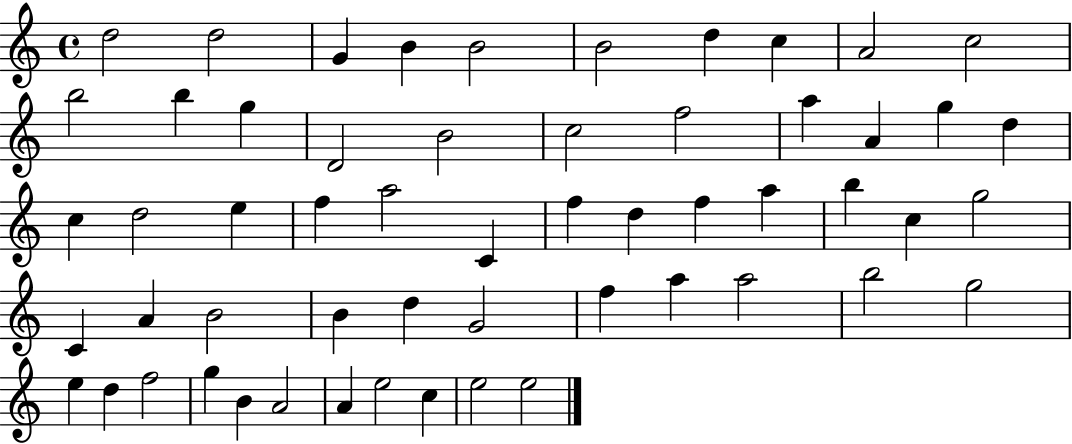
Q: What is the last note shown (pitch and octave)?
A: E5